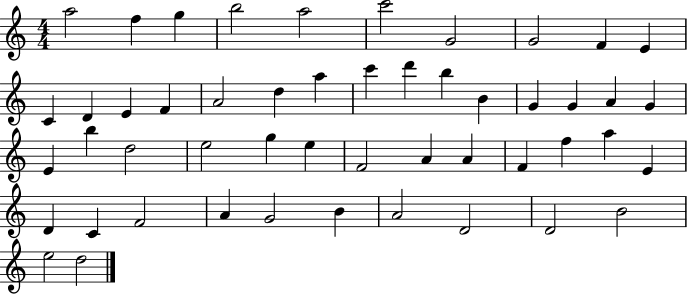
{
  \clef treble
  \numericTimeSignature
  \time 4/4
  \key c \major
  a''2 f''4 g''4 | b''2 a''2 | c'''2 g'2 | g'2 f'4 e'4 | \break c'4 d'4 e'4 f'4 | a'2 d''4 a''4 | c'''4 d'''4 b''4 b'4 | g'4 g'4 a'4 g'4 | \break e'4 b''4 d''2 | e''2 g''4 e''4 | f'2 a'4 a'4 | f'4 f''4 a''4 e'4 | \break d'4 c'4 f'2 | a'4 g'2 b'4 | a'2 d'2 | d'2 b'2 | \break e''2 d''2 | \bar "|."
}